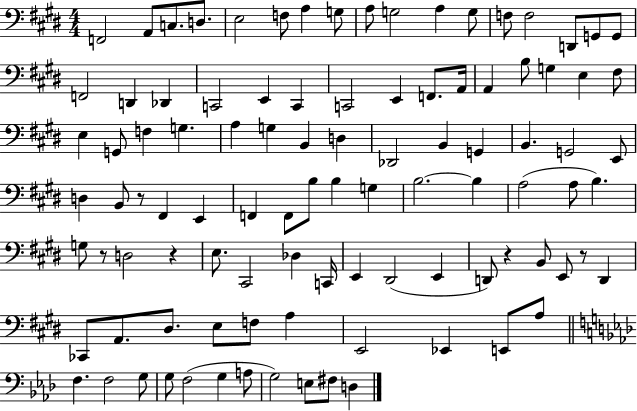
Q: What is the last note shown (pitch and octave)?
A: D3